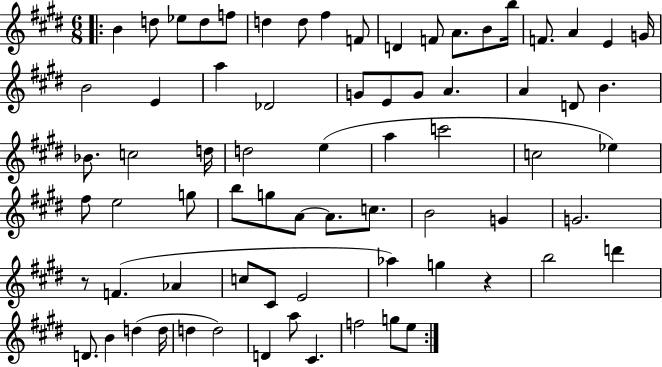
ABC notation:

X:1
T:
M:6/8
L:1/8
K:E
|: B2 =d _e =d =f | =d2 =d f2 =F | =D2 =F A3/2 B b/2 | =F3/2 A2 E2 =G/2 |
B4 E2 | a2 _D4 | =G E =G A3 | A2 =D B3 |
_B3/2 =c4 =d/2 | =d4 (e2 | a2 =c'4 | =c4 _e2) |
f e4 =g | b =g A- A3/2 =c3/2 | B4 =G2 | =G6 |
z (=F3 _A2 | =c ^C E4 | _a2) =g2 z2 | b4 =d'2 |
=D3/2 B2 (=d2 =d/2 | =d2 =d4) | =D2 a C3 | =f4 =g e :|